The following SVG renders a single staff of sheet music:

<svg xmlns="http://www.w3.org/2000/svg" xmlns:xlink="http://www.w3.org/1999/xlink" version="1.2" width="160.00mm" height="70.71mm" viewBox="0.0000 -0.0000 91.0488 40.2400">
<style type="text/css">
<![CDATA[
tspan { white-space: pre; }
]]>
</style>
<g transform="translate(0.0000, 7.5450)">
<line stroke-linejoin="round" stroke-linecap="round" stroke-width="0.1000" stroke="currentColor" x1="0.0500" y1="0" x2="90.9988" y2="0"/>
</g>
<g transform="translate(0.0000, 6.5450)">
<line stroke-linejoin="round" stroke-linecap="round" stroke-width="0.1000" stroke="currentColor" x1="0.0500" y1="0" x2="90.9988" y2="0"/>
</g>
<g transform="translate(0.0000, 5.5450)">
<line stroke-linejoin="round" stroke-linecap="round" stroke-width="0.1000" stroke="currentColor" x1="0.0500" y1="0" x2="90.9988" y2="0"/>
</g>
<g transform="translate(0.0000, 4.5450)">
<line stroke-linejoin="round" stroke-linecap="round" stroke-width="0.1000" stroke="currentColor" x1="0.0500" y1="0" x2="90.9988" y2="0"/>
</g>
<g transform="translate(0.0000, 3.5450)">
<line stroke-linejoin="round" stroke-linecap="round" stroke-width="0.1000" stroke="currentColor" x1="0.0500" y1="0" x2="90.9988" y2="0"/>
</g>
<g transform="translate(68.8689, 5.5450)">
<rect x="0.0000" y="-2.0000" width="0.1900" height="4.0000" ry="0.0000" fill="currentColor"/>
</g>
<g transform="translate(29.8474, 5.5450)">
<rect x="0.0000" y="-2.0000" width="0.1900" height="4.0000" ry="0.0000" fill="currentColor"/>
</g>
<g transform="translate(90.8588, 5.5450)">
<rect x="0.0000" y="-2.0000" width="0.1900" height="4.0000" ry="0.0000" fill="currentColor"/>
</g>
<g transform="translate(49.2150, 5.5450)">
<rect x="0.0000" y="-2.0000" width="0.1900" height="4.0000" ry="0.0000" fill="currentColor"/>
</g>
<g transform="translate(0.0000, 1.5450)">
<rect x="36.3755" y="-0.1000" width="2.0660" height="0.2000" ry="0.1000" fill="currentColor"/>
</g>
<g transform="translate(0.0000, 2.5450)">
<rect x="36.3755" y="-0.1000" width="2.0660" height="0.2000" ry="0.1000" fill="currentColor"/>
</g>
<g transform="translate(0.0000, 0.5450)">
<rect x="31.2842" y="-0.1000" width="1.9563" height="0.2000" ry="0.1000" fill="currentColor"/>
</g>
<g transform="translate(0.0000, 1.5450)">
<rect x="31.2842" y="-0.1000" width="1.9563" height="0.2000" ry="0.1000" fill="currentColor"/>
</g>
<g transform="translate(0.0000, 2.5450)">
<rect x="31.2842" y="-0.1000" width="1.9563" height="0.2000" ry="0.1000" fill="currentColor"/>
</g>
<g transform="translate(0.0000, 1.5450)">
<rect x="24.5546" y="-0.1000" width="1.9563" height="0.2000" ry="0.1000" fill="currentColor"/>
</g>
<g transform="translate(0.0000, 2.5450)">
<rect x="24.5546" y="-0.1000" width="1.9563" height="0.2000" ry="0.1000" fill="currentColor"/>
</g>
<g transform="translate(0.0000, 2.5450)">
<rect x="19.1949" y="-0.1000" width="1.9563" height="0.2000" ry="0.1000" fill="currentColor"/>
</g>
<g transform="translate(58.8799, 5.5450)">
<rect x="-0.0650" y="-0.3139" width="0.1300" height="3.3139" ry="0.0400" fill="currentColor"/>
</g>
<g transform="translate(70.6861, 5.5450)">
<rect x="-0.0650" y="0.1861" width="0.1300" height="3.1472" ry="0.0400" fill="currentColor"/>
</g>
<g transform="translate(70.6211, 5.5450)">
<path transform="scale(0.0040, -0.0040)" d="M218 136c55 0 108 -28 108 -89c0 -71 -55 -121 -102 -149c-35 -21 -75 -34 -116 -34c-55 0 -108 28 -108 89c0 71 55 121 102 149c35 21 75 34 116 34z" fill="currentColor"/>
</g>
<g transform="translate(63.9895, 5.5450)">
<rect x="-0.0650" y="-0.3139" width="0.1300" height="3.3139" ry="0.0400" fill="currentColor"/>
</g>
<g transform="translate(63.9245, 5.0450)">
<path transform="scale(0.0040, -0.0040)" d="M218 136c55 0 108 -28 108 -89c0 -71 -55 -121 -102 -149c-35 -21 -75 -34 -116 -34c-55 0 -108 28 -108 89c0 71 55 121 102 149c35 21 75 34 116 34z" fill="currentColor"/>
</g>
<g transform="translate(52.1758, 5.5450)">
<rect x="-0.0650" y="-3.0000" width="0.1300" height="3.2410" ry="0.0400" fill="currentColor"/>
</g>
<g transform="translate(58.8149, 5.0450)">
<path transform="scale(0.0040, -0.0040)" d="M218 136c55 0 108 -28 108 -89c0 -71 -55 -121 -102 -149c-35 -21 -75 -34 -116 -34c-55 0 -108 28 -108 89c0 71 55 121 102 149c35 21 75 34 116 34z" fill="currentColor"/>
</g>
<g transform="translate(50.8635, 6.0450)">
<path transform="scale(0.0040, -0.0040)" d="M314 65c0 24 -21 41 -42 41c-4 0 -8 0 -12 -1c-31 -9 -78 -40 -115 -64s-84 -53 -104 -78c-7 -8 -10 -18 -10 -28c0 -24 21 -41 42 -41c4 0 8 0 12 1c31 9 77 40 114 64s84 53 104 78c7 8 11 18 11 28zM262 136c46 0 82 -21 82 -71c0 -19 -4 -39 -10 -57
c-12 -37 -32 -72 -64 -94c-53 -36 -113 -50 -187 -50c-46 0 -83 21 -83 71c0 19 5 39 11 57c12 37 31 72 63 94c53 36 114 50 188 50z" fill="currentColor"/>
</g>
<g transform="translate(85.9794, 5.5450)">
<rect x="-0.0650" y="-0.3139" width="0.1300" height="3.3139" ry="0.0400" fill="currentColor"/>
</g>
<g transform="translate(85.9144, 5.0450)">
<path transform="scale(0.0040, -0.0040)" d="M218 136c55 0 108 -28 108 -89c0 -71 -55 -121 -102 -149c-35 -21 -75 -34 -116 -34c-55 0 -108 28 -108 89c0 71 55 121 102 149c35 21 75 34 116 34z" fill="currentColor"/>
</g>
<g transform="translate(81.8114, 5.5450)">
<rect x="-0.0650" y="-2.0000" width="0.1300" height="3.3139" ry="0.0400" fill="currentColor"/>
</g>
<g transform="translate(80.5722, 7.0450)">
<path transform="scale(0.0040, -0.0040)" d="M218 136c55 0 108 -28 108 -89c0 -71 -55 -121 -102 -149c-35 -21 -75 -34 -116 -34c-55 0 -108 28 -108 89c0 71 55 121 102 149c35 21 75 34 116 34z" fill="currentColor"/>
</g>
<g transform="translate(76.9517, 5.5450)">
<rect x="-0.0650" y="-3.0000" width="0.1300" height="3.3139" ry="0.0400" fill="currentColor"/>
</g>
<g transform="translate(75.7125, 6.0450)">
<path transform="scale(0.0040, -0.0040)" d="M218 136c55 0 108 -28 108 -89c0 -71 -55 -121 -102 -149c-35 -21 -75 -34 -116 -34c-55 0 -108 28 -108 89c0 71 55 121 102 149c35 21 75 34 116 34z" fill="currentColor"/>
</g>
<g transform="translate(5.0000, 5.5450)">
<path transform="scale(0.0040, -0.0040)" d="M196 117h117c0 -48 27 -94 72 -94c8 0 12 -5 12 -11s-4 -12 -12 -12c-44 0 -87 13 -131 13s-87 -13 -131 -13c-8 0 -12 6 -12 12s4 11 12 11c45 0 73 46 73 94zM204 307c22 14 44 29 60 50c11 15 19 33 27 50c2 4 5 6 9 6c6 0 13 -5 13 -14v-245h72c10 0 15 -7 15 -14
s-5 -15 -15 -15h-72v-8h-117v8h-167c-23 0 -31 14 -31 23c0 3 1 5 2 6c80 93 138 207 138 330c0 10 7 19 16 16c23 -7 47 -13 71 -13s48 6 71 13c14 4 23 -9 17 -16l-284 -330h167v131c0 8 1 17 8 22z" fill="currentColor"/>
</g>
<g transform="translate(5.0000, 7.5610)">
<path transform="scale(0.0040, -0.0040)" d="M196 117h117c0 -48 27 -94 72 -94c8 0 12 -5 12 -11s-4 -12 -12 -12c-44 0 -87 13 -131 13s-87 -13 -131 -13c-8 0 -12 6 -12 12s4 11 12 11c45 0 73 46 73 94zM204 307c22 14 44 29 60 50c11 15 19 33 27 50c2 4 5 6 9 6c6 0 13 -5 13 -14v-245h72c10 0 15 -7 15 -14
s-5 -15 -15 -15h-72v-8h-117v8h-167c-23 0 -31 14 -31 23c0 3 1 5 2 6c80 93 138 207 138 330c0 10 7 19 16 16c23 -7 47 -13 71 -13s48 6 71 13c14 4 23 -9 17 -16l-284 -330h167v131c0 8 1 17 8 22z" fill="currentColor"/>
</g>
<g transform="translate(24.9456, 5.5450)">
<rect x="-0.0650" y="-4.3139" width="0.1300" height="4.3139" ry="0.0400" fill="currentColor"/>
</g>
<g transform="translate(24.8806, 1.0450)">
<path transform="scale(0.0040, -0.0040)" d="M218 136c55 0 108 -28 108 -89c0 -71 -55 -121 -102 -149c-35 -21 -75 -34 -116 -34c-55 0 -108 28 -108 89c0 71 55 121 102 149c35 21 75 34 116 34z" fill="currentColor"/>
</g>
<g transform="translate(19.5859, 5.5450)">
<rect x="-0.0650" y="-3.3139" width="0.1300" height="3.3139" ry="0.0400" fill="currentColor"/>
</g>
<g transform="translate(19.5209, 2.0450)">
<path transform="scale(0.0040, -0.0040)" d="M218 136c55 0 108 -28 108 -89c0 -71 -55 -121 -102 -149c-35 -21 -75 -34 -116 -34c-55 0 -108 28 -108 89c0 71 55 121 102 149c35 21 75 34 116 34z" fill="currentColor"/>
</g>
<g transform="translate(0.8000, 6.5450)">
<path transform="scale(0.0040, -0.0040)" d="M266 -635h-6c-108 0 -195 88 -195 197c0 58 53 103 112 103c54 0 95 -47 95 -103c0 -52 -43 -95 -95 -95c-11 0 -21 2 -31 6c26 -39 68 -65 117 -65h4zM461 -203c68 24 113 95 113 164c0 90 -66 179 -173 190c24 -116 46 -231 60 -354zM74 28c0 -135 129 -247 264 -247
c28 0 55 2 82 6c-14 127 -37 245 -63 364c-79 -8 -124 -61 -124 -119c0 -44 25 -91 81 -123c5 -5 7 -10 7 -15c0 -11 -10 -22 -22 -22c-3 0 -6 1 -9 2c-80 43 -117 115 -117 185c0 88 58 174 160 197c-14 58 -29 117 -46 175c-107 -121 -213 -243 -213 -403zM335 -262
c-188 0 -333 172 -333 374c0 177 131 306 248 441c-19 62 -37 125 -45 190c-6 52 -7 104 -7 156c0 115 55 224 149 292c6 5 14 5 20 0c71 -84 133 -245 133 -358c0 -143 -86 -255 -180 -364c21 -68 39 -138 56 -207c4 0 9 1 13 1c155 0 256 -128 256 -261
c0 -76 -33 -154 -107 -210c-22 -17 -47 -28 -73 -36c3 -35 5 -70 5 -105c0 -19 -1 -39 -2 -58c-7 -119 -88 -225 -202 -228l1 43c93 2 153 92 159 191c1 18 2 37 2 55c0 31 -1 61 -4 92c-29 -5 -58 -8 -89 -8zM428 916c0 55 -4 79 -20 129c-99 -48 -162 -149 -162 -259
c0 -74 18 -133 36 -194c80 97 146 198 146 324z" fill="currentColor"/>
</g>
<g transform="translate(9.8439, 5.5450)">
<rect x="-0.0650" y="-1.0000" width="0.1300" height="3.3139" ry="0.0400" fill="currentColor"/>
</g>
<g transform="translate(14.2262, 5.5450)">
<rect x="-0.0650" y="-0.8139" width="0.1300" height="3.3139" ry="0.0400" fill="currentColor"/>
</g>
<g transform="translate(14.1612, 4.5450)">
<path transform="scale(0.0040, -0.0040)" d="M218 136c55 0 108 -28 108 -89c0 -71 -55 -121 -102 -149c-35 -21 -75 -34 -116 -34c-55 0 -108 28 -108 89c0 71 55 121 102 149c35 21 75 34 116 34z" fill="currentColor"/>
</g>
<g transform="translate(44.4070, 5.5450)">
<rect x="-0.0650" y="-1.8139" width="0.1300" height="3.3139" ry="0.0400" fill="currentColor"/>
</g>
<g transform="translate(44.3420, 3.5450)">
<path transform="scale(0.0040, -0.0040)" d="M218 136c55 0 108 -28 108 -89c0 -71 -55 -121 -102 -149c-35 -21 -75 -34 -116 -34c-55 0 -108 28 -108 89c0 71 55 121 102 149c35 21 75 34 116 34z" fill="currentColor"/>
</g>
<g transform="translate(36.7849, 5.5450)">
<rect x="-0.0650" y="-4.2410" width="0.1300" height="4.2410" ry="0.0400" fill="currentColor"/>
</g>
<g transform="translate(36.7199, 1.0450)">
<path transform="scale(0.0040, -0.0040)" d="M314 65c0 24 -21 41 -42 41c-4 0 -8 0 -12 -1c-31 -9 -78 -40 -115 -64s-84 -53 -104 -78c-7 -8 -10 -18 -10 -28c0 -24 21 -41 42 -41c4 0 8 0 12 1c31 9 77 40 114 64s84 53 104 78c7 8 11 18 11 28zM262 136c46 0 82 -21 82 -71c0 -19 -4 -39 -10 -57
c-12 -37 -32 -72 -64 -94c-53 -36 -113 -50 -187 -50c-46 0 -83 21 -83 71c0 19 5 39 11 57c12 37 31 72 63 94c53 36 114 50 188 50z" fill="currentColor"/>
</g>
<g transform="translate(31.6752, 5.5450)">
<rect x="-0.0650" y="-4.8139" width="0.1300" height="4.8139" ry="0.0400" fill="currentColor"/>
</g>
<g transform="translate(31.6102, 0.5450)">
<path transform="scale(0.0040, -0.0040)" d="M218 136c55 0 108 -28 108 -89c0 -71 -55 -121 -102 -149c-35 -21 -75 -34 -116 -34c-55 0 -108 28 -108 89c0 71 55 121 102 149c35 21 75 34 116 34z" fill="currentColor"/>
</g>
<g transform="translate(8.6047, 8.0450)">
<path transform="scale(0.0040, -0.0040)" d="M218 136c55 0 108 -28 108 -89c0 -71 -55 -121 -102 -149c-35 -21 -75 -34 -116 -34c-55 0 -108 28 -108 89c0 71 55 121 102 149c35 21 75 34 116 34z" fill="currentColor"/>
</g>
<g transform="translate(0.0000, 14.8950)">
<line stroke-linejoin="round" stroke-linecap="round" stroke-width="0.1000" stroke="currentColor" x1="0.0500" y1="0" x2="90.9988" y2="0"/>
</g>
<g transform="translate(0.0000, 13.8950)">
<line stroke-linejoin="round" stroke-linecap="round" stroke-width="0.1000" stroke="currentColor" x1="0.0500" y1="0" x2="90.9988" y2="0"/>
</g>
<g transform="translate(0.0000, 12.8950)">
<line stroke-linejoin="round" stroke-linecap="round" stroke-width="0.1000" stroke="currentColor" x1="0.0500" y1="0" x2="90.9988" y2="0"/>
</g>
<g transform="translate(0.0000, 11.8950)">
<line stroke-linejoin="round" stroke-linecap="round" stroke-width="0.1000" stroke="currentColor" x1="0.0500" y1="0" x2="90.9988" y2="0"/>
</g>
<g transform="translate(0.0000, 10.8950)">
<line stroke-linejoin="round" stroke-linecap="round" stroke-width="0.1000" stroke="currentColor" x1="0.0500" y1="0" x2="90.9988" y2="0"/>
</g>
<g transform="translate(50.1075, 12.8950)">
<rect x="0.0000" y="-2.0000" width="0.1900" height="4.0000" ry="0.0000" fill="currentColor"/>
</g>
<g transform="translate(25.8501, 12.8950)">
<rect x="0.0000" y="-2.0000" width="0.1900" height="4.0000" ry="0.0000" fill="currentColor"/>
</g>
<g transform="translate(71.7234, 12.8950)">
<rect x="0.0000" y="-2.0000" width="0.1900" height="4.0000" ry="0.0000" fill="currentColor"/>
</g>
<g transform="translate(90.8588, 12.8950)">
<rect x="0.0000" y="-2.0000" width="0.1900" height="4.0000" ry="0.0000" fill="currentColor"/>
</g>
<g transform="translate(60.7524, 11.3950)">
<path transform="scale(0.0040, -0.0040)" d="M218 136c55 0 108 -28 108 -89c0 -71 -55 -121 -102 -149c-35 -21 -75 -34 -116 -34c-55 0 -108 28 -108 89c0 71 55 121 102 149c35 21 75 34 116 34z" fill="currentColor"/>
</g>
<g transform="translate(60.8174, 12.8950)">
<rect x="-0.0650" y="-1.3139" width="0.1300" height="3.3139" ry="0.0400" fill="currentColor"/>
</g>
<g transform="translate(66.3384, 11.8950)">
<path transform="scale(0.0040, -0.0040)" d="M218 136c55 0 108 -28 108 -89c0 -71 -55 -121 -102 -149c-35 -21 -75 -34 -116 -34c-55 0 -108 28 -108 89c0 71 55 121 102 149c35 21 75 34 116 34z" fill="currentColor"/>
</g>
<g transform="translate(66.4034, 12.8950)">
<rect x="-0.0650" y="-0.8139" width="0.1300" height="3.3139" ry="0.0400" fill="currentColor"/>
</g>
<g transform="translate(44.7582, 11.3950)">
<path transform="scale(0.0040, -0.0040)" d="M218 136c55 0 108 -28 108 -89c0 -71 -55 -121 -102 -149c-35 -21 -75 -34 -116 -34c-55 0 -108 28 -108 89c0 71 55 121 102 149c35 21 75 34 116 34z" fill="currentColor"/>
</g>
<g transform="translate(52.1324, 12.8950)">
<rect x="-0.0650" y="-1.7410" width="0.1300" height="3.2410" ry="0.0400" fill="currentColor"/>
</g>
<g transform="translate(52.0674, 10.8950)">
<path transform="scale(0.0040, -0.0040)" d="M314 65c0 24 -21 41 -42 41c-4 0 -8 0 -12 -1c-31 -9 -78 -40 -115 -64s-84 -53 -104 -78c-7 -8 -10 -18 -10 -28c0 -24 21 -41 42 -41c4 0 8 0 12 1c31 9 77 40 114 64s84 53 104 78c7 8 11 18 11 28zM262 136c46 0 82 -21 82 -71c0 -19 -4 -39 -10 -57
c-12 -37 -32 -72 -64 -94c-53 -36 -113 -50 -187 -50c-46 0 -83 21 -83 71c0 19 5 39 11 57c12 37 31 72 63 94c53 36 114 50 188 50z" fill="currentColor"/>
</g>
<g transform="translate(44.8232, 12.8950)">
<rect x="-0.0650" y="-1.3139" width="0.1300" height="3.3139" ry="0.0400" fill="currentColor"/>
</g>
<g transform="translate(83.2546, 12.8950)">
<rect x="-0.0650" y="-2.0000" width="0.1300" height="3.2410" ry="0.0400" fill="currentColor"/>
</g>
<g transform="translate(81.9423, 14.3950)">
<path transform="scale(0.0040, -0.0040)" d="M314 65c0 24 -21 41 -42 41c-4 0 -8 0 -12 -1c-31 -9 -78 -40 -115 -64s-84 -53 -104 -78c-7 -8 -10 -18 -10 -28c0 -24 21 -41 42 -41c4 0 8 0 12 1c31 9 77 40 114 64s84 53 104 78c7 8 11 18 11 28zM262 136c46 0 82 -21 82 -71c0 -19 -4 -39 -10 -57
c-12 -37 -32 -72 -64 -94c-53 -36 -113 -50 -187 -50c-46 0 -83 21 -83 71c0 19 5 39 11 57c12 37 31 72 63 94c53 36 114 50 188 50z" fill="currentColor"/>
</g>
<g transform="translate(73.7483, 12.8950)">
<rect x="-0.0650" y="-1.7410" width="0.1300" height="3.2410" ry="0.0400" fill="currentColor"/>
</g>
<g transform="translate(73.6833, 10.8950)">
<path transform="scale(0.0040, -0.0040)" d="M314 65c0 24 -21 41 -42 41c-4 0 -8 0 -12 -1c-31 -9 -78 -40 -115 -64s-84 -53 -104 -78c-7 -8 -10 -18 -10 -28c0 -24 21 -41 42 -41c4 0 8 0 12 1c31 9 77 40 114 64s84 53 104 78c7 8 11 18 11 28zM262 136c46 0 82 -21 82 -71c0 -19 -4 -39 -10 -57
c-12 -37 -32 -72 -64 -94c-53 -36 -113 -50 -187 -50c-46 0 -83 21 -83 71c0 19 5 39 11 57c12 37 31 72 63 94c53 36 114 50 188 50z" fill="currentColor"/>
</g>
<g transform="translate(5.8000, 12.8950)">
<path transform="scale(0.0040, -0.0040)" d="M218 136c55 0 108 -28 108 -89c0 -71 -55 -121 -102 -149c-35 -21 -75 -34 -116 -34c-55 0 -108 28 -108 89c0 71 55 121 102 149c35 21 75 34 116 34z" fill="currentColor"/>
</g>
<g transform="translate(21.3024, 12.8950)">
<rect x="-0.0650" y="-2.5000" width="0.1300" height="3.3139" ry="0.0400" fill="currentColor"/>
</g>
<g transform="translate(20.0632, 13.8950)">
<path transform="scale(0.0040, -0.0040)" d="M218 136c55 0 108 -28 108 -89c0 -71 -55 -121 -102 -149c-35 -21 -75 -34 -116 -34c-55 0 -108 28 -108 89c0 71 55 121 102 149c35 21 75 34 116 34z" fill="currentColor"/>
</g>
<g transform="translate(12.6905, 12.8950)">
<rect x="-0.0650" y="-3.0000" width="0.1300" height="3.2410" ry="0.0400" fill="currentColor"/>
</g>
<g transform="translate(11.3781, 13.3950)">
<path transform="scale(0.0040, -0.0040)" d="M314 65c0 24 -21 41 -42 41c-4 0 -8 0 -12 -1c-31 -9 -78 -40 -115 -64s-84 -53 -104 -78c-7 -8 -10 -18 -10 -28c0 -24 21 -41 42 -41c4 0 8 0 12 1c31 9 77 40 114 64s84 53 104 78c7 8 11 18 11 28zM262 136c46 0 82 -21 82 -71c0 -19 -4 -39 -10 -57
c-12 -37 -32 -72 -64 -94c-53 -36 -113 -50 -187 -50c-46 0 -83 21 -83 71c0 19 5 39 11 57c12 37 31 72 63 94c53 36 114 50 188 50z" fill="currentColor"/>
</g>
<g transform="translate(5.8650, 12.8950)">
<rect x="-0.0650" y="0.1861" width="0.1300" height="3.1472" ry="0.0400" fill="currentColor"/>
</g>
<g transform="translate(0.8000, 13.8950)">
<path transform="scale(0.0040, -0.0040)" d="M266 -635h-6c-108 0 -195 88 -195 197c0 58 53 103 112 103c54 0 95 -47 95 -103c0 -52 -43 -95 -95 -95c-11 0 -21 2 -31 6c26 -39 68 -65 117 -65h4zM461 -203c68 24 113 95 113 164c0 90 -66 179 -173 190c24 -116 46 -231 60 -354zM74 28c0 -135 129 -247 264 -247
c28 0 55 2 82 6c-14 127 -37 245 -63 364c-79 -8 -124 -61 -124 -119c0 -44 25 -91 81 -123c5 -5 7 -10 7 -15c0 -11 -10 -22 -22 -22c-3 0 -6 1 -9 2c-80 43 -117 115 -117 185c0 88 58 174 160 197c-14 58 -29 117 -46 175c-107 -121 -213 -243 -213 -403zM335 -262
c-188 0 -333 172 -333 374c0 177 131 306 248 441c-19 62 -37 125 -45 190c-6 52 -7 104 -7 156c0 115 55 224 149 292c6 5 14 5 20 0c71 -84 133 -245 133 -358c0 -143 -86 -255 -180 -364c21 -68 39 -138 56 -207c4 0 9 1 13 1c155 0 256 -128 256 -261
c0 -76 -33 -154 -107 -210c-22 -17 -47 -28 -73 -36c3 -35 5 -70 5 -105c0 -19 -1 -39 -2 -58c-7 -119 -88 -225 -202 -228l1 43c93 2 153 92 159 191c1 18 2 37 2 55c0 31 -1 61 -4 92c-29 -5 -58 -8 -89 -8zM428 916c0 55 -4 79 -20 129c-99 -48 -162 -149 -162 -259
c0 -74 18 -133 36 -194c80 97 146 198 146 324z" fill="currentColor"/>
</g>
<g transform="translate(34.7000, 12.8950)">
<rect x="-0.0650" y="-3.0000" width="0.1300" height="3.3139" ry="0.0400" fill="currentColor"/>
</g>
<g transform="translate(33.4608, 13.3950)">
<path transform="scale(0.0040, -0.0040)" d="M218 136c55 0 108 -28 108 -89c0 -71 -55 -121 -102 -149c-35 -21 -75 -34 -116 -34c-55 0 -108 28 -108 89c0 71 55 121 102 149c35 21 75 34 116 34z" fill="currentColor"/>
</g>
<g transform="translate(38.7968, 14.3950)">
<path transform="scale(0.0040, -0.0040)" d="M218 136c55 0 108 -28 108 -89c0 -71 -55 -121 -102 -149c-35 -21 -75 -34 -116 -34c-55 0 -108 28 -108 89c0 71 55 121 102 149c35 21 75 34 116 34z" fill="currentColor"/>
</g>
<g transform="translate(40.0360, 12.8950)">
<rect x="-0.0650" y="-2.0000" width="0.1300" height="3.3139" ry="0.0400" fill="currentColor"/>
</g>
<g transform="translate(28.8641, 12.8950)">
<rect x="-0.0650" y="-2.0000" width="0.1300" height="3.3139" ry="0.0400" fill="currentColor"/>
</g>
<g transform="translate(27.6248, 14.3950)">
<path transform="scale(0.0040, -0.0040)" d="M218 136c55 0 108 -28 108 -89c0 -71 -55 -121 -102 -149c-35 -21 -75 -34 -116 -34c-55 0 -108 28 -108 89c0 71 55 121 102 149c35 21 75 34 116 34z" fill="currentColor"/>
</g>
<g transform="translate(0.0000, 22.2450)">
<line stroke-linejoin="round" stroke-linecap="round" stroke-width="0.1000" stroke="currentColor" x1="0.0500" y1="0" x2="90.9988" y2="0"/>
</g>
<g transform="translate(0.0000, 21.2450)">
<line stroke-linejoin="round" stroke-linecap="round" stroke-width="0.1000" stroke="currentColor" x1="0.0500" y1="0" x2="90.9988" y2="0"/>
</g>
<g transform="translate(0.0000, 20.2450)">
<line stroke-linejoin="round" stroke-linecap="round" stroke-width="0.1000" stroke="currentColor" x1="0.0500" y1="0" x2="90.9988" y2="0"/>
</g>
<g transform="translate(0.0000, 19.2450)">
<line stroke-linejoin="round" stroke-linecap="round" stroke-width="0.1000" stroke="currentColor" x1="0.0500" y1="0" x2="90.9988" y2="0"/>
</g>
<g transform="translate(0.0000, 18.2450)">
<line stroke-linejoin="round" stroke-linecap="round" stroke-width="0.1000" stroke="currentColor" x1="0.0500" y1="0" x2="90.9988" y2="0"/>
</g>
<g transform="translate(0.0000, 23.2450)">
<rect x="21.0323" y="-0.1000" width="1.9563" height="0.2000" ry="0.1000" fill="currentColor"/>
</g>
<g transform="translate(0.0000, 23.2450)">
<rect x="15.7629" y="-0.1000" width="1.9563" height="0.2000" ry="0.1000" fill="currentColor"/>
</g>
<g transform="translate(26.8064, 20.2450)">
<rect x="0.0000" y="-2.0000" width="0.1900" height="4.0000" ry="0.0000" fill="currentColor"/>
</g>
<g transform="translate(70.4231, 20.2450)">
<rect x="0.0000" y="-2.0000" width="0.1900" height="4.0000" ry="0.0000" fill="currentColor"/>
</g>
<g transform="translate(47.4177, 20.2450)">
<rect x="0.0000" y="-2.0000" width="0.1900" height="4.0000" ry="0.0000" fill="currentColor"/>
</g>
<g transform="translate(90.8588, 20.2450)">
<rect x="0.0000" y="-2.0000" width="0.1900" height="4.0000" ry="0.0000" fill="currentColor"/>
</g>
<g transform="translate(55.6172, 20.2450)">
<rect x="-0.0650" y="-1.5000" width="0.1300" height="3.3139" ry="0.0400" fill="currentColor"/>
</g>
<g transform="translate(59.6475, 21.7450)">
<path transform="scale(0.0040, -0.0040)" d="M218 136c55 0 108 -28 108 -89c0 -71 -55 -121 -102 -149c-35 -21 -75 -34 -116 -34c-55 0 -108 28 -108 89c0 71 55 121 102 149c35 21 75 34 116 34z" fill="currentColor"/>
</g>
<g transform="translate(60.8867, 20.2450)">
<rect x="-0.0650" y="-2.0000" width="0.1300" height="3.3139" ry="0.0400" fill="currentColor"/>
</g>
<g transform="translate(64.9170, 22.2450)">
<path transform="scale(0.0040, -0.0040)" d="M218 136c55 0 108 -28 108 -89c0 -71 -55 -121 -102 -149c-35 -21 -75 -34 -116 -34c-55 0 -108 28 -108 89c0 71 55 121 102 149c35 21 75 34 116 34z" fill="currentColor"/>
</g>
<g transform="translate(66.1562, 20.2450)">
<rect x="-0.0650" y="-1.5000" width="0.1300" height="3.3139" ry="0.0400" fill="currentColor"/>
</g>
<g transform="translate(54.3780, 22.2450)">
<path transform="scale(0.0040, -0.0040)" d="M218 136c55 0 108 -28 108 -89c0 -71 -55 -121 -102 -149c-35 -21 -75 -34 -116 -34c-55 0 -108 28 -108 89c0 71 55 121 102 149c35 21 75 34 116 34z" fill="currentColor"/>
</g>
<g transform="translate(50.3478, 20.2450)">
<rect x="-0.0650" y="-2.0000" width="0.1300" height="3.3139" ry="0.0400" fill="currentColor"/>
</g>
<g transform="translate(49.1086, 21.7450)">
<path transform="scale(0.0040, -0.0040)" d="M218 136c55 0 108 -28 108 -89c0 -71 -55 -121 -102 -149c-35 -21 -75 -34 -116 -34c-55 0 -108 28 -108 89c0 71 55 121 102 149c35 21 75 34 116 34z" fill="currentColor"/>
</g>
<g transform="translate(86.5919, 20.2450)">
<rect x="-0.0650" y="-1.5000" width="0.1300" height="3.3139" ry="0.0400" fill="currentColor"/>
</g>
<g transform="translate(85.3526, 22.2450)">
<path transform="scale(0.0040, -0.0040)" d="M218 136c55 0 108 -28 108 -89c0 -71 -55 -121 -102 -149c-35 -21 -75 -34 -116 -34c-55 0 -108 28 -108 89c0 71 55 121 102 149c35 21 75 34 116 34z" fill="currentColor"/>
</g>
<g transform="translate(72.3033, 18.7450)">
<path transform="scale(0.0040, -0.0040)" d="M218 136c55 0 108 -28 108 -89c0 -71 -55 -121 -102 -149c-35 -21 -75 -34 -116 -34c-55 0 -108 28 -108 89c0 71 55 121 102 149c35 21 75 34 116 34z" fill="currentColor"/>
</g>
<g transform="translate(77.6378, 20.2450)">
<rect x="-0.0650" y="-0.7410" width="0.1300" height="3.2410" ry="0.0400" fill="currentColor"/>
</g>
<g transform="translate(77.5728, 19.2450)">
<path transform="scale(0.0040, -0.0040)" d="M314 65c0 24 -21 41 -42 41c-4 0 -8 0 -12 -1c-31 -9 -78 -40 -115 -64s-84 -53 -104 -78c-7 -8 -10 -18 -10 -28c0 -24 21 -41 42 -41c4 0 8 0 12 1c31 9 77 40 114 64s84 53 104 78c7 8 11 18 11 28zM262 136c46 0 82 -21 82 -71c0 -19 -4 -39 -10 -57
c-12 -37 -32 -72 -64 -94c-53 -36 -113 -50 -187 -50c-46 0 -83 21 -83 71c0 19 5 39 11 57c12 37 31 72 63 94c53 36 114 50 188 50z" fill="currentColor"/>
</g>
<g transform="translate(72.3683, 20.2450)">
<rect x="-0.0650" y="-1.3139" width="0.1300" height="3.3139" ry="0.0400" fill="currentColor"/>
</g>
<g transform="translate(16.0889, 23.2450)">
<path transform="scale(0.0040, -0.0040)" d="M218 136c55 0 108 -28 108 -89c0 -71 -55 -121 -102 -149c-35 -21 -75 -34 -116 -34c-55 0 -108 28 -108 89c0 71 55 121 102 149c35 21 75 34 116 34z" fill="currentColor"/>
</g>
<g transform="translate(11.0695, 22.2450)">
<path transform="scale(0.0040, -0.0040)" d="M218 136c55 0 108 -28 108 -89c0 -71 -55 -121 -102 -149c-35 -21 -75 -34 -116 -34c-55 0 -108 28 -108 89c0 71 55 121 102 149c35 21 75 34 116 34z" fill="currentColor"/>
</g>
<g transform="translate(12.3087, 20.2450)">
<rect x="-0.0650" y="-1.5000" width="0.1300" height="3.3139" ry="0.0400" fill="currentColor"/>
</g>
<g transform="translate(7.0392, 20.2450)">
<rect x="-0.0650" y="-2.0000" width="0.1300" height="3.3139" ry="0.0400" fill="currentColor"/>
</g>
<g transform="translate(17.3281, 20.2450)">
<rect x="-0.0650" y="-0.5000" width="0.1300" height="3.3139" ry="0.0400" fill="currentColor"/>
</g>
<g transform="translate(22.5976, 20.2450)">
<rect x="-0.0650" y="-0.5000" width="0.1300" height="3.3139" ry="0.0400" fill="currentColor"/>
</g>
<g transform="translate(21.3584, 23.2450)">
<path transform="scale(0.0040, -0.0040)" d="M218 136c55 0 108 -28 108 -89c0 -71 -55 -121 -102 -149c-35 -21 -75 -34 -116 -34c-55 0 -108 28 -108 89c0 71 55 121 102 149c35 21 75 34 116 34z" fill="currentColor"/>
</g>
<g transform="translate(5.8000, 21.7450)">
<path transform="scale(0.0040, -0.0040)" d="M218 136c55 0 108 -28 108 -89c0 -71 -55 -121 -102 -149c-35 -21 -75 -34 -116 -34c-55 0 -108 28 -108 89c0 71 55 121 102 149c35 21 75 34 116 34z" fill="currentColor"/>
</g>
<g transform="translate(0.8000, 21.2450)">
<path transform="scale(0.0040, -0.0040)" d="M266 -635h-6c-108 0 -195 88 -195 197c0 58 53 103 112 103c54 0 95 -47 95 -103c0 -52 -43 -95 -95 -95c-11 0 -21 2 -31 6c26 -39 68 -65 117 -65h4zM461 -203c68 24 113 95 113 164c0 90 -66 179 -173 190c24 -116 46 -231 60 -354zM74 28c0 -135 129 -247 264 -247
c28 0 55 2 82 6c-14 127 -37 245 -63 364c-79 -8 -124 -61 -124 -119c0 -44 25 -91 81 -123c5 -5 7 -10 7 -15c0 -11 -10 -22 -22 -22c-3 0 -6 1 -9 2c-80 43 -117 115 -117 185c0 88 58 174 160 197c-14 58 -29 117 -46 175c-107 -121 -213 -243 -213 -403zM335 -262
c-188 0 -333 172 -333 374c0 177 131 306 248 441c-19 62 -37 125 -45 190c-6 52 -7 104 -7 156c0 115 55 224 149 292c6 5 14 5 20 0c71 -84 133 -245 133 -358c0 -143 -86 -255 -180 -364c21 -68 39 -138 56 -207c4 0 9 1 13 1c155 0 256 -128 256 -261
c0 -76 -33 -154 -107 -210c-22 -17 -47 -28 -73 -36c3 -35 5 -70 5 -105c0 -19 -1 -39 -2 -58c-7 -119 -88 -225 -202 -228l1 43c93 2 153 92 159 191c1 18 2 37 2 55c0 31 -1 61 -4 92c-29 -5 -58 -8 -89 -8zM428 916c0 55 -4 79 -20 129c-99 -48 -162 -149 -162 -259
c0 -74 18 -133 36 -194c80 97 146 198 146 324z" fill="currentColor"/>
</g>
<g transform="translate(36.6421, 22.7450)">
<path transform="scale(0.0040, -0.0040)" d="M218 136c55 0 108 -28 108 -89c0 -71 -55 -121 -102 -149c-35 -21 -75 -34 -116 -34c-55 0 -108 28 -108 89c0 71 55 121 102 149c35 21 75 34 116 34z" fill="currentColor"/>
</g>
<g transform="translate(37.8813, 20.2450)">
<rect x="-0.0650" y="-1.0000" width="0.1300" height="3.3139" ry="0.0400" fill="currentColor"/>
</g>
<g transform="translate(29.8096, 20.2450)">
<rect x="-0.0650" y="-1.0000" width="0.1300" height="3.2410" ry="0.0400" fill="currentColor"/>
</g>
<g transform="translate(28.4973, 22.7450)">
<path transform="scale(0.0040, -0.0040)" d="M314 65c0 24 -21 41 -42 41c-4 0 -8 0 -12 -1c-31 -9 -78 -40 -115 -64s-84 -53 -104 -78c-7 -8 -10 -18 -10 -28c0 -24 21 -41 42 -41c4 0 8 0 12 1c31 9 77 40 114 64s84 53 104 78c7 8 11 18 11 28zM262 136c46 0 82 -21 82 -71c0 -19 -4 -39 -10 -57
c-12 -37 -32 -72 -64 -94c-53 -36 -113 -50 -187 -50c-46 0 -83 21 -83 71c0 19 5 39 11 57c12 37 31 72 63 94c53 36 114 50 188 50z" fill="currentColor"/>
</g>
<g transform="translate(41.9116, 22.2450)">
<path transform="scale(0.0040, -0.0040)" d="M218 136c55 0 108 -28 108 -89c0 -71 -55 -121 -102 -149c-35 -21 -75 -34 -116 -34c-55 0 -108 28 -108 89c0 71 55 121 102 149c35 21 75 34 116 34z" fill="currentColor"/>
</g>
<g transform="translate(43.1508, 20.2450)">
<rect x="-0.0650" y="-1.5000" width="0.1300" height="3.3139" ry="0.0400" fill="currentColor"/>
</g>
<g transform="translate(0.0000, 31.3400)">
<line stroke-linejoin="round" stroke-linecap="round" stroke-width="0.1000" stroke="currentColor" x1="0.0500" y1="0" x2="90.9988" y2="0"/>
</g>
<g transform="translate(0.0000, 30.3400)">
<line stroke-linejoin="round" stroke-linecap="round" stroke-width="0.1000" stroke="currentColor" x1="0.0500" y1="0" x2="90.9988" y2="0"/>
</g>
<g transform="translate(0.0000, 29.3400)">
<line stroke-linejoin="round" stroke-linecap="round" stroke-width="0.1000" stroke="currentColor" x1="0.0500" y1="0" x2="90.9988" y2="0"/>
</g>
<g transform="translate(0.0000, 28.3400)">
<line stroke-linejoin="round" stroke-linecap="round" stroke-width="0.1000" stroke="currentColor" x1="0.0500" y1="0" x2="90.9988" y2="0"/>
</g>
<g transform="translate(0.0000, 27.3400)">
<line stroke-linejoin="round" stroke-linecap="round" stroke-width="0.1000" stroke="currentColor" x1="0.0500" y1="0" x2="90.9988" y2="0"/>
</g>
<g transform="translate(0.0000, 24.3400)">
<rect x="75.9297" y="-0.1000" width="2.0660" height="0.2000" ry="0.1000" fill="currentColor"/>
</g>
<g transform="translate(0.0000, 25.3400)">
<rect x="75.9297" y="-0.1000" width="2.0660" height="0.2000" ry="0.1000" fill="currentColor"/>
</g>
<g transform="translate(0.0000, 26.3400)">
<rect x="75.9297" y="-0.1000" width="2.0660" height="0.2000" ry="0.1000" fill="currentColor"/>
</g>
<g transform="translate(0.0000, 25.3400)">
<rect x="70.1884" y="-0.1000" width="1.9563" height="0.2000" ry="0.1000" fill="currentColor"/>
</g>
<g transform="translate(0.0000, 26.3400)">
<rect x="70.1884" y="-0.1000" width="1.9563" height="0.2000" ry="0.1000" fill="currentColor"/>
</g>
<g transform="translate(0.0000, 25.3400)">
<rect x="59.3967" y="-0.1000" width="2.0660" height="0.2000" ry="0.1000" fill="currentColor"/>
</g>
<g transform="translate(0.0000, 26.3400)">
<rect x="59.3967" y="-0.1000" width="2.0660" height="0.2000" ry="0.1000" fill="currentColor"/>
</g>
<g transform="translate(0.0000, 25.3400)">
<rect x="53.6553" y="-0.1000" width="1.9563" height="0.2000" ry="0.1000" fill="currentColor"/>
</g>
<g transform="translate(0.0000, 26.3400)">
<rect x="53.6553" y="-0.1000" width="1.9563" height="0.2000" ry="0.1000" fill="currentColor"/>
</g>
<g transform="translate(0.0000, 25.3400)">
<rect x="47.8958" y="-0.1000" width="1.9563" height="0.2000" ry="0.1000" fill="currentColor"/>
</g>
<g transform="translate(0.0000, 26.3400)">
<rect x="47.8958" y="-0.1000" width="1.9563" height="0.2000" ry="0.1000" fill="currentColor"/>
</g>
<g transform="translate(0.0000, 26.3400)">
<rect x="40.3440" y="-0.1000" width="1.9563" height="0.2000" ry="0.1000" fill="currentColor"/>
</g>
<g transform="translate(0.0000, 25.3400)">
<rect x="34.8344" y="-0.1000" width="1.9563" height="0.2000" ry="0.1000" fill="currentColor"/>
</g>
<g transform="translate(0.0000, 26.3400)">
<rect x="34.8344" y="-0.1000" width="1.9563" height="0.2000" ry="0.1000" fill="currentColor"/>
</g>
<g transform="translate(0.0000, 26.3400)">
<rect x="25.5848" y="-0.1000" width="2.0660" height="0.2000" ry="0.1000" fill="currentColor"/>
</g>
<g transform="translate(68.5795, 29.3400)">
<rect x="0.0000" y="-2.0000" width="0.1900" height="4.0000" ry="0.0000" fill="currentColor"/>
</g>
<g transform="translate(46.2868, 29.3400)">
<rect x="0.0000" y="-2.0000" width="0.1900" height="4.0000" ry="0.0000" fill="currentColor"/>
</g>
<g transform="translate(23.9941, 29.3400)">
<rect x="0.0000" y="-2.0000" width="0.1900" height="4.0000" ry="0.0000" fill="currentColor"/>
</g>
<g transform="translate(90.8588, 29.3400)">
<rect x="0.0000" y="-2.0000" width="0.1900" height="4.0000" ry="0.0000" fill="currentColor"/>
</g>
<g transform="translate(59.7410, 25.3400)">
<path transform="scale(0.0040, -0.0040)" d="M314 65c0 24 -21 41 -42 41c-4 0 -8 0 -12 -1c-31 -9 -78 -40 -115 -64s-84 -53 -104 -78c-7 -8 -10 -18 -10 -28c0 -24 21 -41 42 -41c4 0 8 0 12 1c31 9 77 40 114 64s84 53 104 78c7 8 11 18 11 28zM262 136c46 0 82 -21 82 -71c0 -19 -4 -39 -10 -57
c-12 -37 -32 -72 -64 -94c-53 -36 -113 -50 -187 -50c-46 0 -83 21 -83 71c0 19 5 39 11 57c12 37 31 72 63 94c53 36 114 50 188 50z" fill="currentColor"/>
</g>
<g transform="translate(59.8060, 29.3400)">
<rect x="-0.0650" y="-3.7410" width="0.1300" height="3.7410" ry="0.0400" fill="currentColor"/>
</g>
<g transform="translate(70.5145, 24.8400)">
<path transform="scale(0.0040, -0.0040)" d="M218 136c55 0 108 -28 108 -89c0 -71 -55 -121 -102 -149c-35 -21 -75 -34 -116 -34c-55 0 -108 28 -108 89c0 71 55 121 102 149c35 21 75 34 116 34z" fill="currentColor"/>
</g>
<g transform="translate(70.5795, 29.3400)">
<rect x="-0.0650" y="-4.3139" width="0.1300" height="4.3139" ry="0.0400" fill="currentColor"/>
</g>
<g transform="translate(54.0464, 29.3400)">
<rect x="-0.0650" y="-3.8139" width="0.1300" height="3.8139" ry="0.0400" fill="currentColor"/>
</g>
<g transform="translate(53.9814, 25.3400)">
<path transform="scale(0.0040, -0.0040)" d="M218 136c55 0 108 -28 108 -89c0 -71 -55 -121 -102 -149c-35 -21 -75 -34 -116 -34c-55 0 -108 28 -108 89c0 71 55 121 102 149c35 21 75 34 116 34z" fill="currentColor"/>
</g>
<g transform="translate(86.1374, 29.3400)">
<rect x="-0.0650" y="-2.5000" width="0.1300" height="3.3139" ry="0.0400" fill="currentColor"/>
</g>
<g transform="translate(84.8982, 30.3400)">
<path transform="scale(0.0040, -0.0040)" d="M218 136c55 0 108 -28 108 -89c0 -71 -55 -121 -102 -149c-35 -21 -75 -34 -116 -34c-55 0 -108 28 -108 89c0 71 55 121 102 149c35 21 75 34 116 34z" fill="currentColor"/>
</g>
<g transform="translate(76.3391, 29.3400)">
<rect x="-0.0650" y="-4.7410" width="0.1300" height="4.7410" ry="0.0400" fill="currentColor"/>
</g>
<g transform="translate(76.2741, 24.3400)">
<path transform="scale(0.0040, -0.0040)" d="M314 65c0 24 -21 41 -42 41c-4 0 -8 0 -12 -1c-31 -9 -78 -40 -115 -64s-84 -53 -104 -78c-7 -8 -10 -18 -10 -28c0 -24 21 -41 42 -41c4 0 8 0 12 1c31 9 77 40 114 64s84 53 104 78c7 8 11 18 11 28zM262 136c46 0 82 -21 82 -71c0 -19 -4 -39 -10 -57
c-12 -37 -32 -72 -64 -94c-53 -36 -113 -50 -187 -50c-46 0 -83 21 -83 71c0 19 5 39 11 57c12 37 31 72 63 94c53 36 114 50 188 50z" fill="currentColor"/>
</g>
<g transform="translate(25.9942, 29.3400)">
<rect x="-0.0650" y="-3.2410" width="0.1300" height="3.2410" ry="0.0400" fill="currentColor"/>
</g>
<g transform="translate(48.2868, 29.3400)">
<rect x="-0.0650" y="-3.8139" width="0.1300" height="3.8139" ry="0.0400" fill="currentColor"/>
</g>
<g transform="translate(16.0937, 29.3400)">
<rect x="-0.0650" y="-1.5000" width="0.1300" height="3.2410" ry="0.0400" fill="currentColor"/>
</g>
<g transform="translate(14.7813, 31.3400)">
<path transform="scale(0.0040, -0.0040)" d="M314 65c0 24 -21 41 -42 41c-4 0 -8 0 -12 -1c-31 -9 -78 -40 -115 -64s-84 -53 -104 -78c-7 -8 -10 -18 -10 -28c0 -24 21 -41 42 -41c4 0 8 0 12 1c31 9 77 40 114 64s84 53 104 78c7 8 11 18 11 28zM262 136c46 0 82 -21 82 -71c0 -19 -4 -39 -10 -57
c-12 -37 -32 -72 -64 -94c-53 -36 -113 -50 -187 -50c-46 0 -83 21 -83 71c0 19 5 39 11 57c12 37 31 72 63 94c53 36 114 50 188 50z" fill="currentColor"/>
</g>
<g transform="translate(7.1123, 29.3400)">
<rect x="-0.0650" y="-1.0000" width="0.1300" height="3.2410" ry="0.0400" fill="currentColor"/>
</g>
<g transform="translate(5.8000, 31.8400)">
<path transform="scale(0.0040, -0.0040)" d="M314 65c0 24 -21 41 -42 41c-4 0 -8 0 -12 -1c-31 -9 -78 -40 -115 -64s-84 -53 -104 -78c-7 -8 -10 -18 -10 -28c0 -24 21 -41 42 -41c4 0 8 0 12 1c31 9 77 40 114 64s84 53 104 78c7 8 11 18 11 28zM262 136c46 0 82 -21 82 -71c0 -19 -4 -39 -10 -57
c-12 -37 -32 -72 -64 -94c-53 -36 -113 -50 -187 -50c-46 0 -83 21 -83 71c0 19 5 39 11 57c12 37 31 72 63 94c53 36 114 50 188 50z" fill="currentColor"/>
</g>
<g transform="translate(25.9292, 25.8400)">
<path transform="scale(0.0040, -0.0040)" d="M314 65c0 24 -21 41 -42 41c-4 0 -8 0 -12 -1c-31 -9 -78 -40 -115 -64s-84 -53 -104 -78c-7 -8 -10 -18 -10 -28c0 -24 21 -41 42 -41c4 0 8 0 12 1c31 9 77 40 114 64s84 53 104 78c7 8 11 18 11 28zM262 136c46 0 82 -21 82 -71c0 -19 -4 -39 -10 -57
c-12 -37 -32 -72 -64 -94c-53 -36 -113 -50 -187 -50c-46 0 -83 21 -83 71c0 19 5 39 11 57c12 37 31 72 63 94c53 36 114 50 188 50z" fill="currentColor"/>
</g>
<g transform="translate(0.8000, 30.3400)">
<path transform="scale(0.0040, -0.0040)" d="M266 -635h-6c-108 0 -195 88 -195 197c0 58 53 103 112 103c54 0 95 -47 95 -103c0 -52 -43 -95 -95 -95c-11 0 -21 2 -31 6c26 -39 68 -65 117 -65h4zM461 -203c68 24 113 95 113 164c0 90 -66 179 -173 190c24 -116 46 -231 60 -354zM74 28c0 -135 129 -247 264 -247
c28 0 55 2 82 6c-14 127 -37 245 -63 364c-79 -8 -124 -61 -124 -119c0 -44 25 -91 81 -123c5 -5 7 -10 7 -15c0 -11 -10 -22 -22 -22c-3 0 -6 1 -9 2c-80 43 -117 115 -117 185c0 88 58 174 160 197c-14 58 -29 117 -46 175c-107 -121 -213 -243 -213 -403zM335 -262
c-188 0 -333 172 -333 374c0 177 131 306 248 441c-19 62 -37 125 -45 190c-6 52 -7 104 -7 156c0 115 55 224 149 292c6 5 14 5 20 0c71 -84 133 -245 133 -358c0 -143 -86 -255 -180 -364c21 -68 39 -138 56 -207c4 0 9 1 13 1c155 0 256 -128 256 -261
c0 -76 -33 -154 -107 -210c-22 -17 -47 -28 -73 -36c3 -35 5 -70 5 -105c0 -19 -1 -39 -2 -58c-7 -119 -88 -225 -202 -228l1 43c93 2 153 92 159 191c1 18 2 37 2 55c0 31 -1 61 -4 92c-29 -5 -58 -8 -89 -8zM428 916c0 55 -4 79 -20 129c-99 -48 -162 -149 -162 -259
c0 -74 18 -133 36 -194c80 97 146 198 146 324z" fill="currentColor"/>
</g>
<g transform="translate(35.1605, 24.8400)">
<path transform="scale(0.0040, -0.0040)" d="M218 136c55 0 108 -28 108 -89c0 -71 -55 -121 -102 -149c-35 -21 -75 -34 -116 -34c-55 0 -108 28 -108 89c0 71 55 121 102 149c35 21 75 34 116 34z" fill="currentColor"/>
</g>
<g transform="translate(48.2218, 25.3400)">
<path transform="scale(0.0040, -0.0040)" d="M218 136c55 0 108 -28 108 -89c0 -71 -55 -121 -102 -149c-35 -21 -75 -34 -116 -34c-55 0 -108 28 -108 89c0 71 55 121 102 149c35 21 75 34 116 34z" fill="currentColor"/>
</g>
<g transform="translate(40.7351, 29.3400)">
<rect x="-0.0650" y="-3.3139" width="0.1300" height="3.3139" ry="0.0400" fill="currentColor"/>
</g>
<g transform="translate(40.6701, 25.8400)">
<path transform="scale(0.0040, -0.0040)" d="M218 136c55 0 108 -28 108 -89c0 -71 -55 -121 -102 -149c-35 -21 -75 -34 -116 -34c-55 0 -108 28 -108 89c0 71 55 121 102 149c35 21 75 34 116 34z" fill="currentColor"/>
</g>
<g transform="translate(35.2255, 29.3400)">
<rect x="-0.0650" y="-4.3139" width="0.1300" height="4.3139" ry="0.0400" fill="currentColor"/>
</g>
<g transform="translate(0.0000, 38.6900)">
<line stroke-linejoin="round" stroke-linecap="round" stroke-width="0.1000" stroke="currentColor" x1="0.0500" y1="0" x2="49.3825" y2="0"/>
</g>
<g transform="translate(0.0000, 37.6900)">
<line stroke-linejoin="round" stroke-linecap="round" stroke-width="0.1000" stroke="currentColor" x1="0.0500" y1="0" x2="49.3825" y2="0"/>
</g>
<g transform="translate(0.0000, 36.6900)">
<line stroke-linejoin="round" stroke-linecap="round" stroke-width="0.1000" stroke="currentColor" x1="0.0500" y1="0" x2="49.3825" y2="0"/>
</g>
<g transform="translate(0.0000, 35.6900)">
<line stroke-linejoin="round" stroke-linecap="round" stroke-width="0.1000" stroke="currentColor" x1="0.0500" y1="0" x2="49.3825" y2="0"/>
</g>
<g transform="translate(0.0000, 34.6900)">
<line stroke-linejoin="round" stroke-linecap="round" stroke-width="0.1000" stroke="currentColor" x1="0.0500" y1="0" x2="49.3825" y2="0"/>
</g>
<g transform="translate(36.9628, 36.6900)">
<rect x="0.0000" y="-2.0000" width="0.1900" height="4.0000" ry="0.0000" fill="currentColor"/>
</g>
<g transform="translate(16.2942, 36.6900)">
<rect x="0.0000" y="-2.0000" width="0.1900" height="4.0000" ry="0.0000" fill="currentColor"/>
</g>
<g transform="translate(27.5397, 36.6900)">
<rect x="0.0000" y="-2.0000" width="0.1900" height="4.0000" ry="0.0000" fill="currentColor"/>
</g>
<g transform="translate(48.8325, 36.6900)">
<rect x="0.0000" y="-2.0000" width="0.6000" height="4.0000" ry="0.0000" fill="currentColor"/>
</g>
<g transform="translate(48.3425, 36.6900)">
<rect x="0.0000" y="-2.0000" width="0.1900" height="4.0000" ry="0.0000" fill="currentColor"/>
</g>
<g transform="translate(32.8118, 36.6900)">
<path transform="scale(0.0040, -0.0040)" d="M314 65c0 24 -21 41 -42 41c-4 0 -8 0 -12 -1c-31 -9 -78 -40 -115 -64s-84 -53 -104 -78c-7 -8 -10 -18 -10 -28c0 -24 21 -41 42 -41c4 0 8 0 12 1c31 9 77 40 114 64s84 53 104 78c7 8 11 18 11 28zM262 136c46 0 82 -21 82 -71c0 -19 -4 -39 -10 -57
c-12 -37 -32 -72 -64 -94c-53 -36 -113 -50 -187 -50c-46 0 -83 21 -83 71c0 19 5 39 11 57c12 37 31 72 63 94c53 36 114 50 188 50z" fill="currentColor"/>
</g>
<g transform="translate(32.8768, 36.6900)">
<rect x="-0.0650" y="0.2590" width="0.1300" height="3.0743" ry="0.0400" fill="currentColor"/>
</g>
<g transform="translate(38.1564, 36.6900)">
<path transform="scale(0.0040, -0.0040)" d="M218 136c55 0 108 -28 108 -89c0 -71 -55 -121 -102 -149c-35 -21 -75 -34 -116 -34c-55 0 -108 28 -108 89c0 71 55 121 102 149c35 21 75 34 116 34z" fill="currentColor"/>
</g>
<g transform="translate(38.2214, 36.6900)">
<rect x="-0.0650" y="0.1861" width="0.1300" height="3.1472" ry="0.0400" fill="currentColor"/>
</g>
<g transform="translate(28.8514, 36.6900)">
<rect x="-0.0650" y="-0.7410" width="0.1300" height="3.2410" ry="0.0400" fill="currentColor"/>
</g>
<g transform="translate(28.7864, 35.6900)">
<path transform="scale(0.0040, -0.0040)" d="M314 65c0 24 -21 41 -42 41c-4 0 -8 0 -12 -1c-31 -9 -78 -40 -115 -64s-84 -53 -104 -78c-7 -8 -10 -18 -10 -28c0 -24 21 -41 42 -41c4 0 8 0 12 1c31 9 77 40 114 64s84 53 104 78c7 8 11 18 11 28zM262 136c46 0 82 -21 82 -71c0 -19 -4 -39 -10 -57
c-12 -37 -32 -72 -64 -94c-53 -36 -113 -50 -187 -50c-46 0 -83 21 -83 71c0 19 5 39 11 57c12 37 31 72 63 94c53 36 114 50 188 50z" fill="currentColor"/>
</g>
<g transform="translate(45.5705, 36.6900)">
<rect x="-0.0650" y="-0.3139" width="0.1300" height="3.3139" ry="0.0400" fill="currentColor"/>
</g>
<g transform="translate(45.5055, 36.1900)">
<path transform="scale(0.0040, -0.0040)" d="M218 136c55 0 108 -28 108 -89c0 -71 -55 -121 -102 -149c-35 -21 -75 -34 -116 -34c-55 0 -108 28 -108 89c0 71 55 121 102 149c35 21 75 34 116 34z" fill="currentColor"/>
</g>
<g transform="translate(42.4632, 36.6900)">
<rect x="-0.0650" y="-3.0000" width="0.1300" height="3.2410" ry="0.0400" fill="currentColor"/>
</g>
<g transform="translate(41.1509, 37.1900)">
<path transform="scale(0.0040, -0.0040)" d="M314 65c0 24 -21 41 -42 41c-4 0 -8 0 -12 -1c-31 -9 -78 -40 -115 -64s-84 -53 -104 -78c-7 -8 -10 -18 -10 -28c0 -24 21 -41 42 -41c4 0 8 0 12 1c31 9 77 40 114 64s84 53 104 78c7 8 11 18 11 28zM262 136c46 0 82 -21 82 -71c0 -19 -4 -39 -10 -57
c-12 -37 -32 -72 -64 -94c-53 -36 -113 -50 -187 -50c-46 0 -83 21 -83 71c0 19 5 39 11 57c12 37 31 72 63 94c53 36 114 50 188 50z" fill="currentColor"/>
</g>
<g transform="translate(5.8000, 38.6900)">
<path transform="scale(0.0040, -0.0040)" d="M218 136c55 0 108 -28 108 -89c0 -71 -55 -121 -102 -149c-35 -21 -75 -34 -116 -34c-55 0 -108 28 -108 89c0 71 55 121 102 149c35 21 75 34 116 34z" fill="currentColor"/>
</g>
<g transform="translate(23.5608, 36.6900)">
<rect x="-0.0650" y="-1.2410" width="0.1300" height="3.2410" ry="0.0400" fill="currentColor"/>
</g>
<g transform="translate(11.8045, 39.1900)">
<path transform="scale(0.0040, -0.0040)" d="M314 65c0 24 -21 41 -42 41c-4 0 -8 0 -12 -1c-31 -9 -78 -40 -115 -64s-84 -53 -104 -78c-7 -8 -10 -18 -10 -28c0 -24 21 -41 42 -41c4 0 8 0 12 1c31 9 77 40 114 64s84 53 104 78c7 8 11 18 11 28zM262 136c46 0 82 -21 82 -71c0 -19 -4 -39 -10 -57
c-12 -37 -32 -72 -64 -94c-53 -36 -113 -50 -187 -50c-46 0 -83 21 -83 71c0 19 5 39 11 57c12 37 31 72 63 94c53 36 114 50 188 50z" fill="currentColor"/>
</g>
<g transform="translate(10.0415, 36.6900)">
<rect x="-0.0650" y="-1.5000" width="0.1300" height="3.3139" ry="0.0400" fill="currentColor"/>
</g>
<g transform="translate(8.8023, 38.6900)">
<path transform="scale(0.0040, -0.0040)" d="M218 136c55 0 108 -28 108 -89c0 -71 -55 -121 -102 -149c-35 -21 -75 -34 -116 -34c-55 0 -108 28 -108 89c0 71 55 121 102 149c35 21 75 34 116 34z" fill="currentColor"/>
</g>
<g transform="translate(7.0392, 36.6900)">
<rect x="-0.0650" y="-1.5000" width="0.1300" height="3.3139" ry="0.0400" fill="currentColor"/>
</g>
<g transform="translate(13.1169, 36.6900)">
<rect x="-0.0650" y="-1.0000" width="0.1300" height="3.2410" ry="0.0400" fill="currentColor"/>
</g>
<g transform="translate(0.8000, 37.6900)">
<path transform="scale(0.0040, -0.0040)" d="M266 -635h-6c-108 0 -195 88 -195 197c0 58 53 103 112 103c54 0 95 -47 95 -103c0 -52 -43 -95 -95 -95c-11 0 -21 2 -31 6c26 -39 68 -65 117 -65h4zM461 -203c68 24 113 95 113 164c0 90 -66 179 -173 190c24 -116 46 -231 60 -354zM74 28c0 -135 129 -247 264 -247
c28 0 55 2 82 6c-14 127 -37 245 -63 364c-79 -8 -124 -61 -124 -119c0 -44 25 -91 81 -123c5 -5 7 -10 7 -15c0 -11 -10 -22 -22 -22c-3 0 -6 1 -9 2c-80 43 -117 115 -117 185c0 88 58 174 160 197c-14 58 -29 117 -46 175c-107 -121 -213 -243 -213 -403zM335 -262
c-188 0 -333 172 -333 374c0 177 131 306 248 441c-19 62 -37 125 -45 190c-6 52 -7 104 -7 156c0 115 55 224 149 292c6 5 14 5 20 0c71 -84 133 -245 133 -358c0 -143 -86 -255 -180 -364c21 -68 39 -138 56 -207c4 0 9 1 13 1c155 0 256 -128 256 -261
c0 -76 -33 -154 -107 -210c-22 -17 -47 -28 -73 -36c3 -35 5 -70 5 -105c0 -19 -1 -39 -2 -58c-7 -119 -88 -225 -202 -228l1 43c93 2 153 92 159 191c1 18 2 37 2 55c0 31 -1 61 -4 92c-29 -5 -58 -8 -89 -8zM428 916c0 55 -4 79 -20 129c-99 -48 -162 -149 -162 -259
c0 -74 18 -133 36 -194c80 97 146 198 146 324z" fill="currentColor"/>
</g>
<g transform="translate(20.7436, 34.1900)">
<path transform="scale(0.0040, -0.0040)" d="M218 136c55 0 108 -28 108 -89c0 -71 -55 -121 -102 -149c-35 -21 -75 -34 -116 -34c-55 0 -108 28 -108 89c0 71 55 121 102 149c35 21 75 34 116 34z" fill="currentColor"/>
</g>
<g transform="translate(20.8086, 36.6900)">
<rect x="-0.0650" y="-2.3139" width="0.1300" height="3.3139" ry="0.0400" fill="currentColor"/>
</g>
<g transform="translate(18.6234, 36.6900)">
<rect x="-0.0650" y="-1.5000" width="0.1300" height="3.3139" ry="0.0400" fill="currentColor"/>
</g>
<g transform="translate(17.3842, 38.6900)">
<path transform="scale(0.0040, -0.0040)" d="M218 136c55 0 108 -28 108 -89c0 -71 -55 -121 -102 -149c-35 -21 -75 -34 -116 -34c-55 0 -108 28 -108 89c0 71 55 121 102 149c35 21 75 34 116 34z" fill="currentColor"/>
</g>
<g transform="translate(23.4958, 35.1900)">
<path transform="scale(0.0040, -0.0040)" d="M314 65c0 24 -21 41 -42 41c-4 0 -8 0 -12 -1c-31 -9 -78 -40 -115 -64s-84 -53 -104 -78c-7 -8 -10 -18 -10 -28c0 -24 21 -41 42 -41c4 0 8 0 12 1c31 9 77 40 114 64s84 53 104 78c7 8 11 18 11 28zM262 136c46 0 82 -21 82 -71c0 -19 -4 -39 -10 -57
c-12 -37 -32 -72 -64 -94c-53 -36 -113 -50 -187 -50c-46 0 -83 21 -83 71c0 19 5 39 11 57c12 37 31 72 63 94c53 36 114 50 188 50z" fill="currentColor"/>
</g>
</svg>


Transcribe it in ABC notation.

X:1
T:
M:4/4
L:1/8
K:C
D2 d2 b2 d'2 | e'2 d'4 f2 | A4 c2 c2 | B2 A2 F2 c2 |
B2 A4 G2 | F2 A2 F2 e2 | f4 e2 d2 | f4 F4 |
F2 E2 C2 C2 | D4 D2 E2 | F2 E2 F2 E2 | e2 d4 E2 |
D4 E4 | b4 d'2 b2 | c'2 c'2 c'4 | d'2 e'4 G2 |
E2 E2 D4 | E2 g2 e4 | d4 B4 | B2 A4 c2 |]